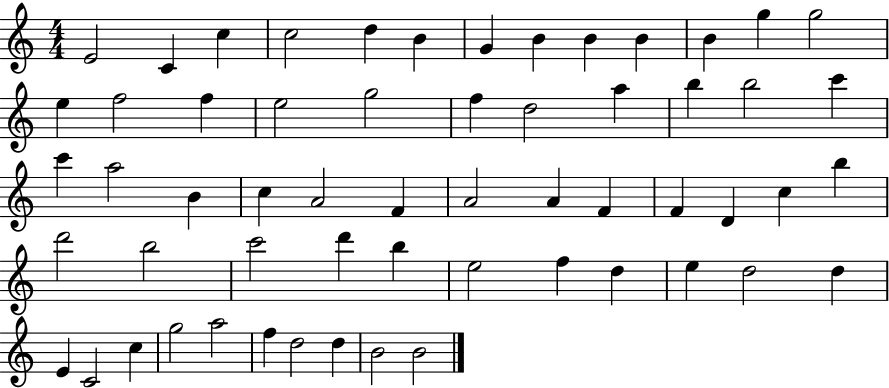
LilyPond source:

{
  \clef treble
  \numericTimeSignature
  \time 4/4
  \key c \major
  e'2 c'4 c''4 | c''2 d''4 b'4 | g'4 b'4 b'4 b'4 | b'4 g''4 g''2 | \break e''4 f''2 f''4 | e''2 g''2 | f''4 d''2 a''4 | b''4 b''2 c'''4 | \break c'''4 a''2 b'4 | c''4 a'2 f'4 | a'2 a'4 f'4 | f'4 d'4 c''4 b''4 | \break d'''2 b''2 | c'''2 d'''4 b''4 | e''2 f''4 d''4 | e''4 d''2 d''4 | \break e'4 c'2 c''4 | g''2 a''2 | f''4 d''2 d''4 | b'2 b'2 | \break \bar "|."
}